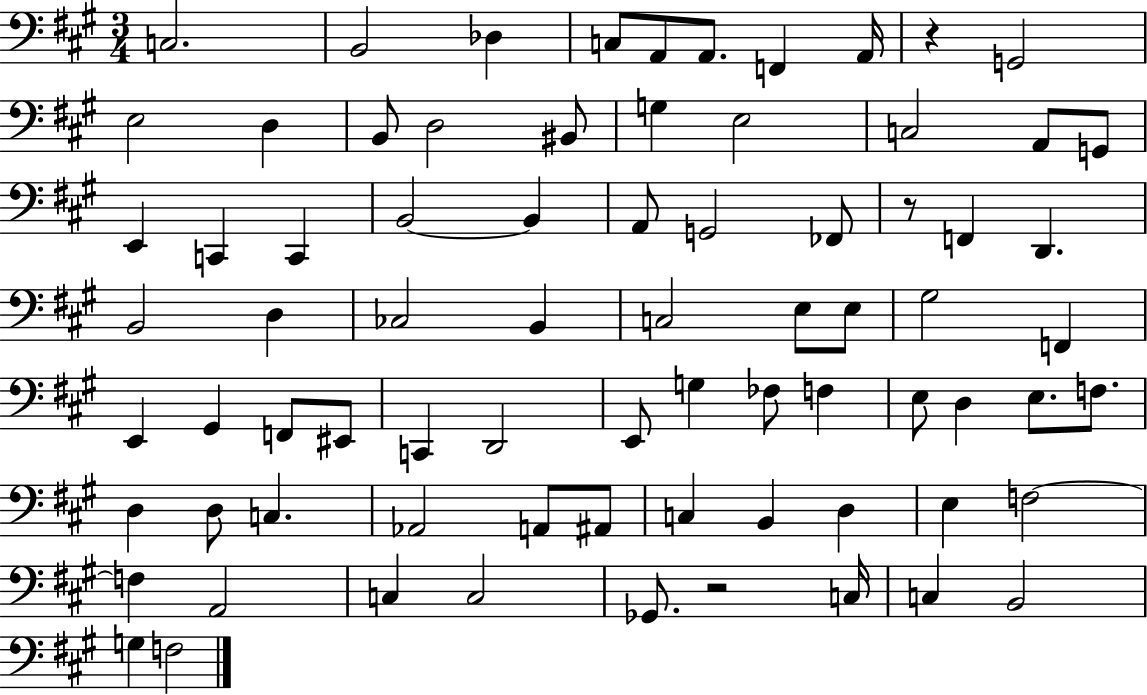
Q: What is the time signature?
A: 3/4